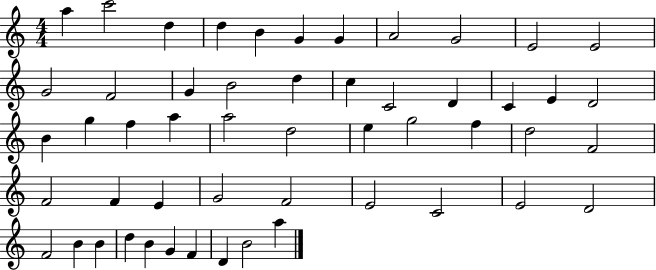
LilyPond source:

{
  \clef treble
  \numericTimeSignature
  \time 4/4
  \key c \major
  a''4 c'''2 d''4 | d''4 b'4 g'4 g'4 | a'2 g'2 | e'2 e'2 | \break g'2 f'2 | g'4 b'2 d''4 | c''4 c'2 d'4 | c'4 e'4 d'2 | \break b'4 g''4 f''4 a''4 | a''2 d''2 | e''4 g''2 f''4 | d''2 f'2 | \break f'2 f'4 e'4 | g'2 f'2 | e'2 c'2 | e'2 d'2 | \break f'2 b'4 b'4 | d''4 b'4 g'4 f'4 | d'4 b'2 a''4 | \bar "|."
}